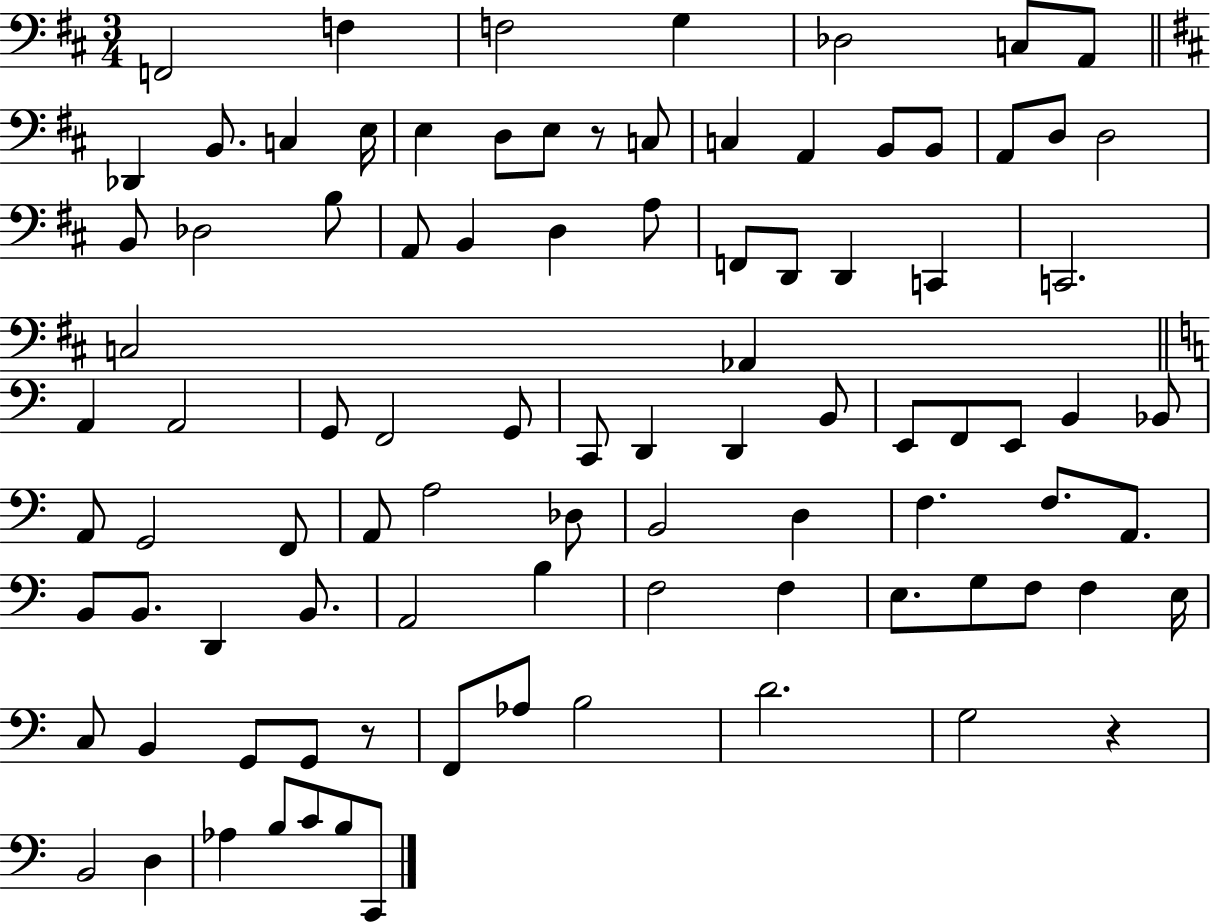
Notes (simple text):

F2/h F3/q F3/h G3/q Db3/h C3/e A2/e Db2/q B2/e. C3/q E3/s E3/q D3/e E3/e R/e C3/e C3/q A2/q B2/e B2/e A2/e D3/e D3/h B2/e Db3/h B3/e A2/e B2/q D3/q A3/e F2/e D2/e D2/q C2/q C2/h. C3/h Ab2/q A2/q A2/h G2/e F2/h G2/e C2/e D2/q D2/q B2/e E2/e F2/e E2/e B2/q Bb2/e A2/e G2/h F2/e A2/e A3/h Db3/e B2/h D3/q F3/q. F3/e. A2/e. B2/e B2/e. D2/q B2/e. A2/h B3/q F3/h F3/q E3/e. G3/e F3/e F3/q E3/s C3/e B2/q G2/e G2/e R/e F2/e Ab3/e B3/h D4/h. G3/h R/q B2/h D3/q Ab3/q B3/e C4/e B3/e C2/e